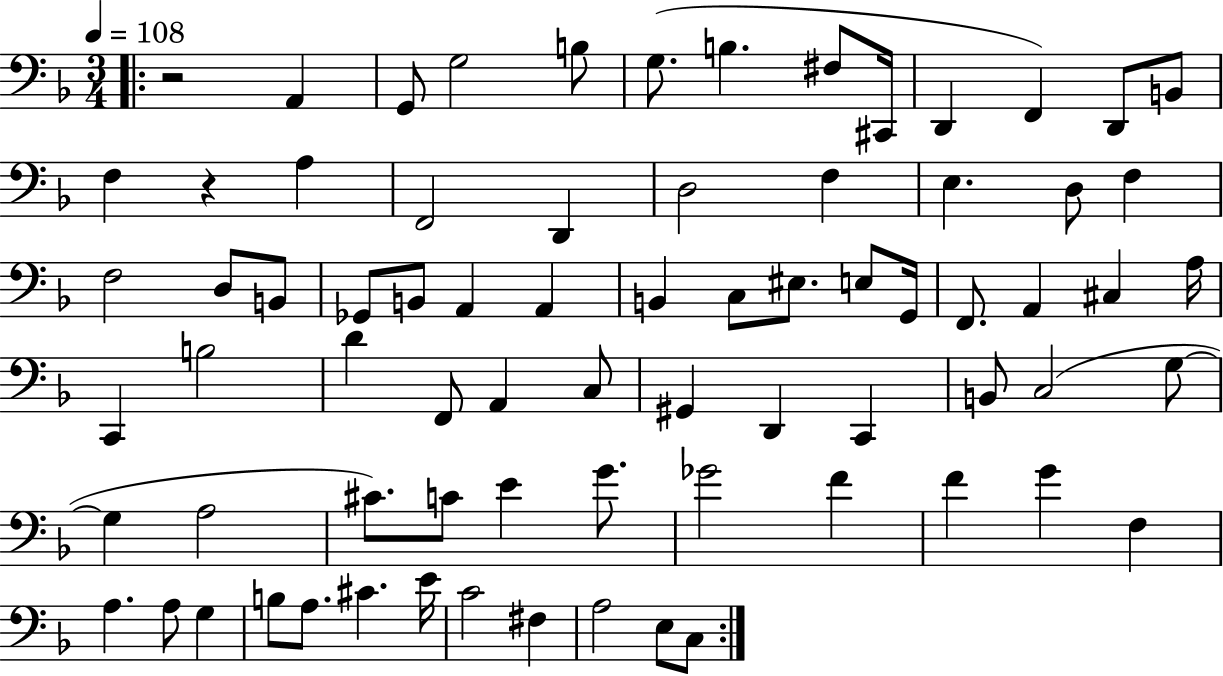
X:1
T:
M:3/4
L:1/8
Q:1/4=108
K:F clef=bass
|: z4 A,,2 | G,, G,4 =B, | (G,3/2 =B,3 ^F, ^C,,/2 | D,,2 F,,2) D,, =B,, |
F,2 z2 A,2 | F,,4 D,,2 | D,4 F,2 | E,3 D, F,2 |
F,4 D, =B,, | _G,, =B,, A,,2 A,,2 | =B,,2 C, ^E,3/2 =E, G,,/2 | F,,3/2 A,,2 ^C,2 A,/2 |
C,,2 =B,4 | D2 F,, A,,2 C, | ^G,,2 D,,2 C,,2 | =B,, (C,4 G,- |
G,2 A,4 | ^C3/2) =C E2 G3/2 | _G4 F2 | F2 G2 F,2 |
A,3 A, G,2 | =B, A,3/2 ^C3 E/2 | C4 ^F,2 | A,4 E, C, :|